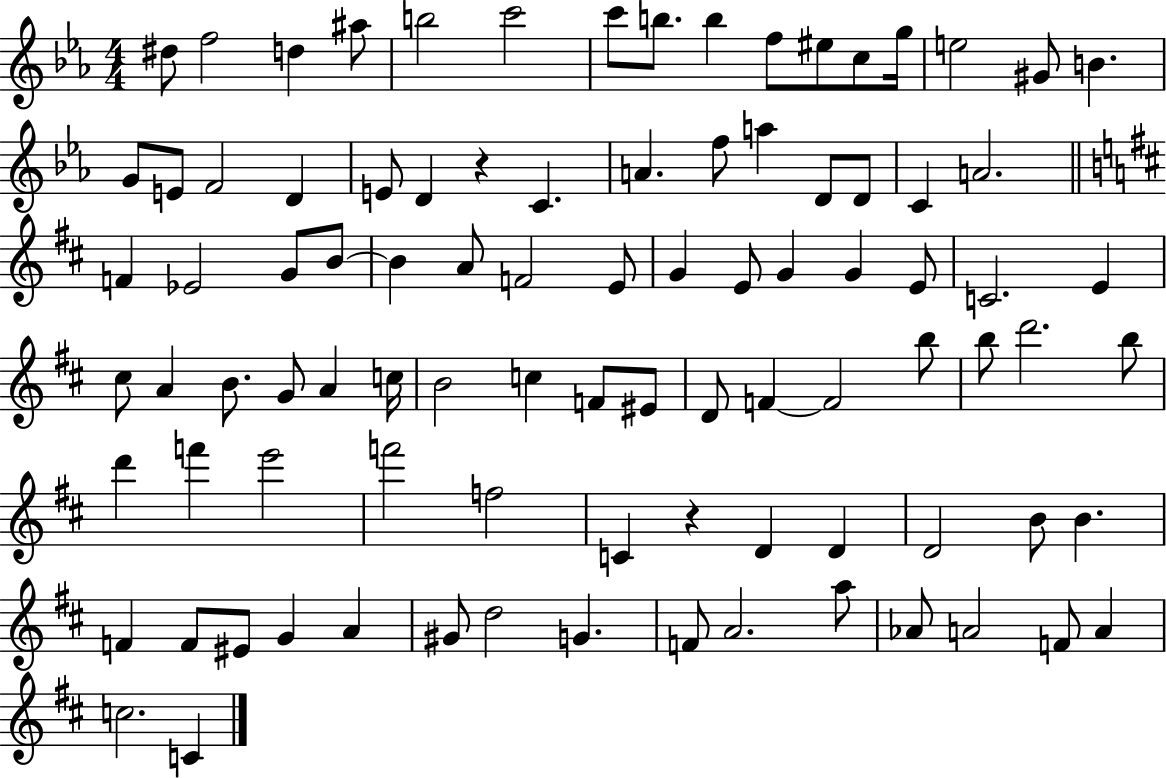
X:1
T:
M:4/4
L:1/8
K:Eb
^d f4 =d2 ^a | =b4 c'4 | c' =b3/2 =b2 f ^e c g/2 | =e4 ^G =B3 |
G =E F4 D2 | =E D2 z2 C3 | =A3 f =a2 D D | C2 =A6 ||
K:D
=F2 _E4 G B- | B2 A =F4 E | G2 E G2 G2 E | =C6 E2 |
c A2 B3/2 G A2 =c/2 | B4 =c2 =F ^E | D =F2- =F4 b | b d'6 b |
d'2 =f'2 e'4 | =f'4 =f4 | =C2 z2 D2 D2 | D4 B B3 |
=F2 =F ^E G2 A2 | ^G d4 =G3 | =F A6 a | _A =A4 =F =A2 |
=c6 =C2 |]